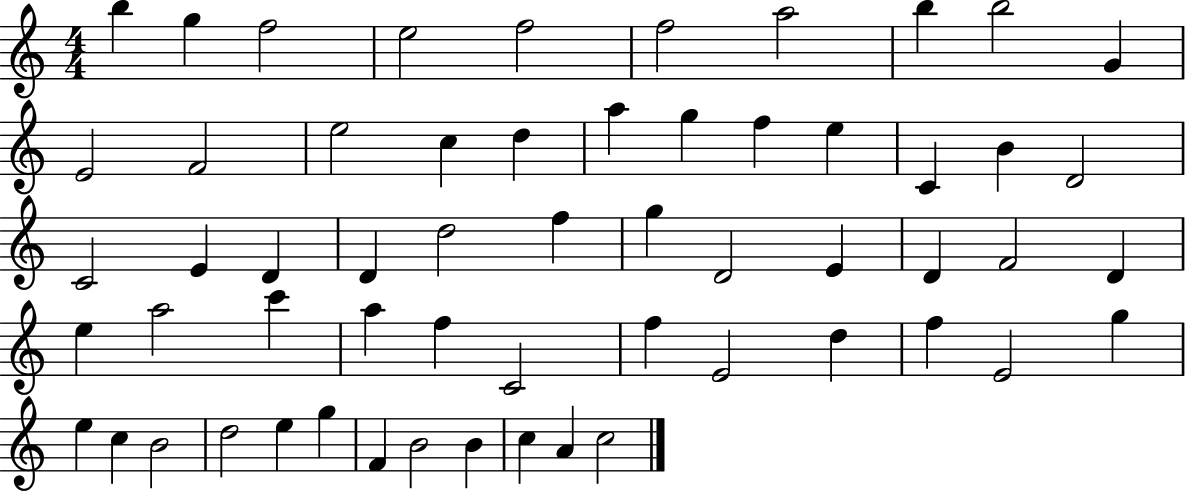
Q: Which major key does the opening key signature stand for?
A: C major